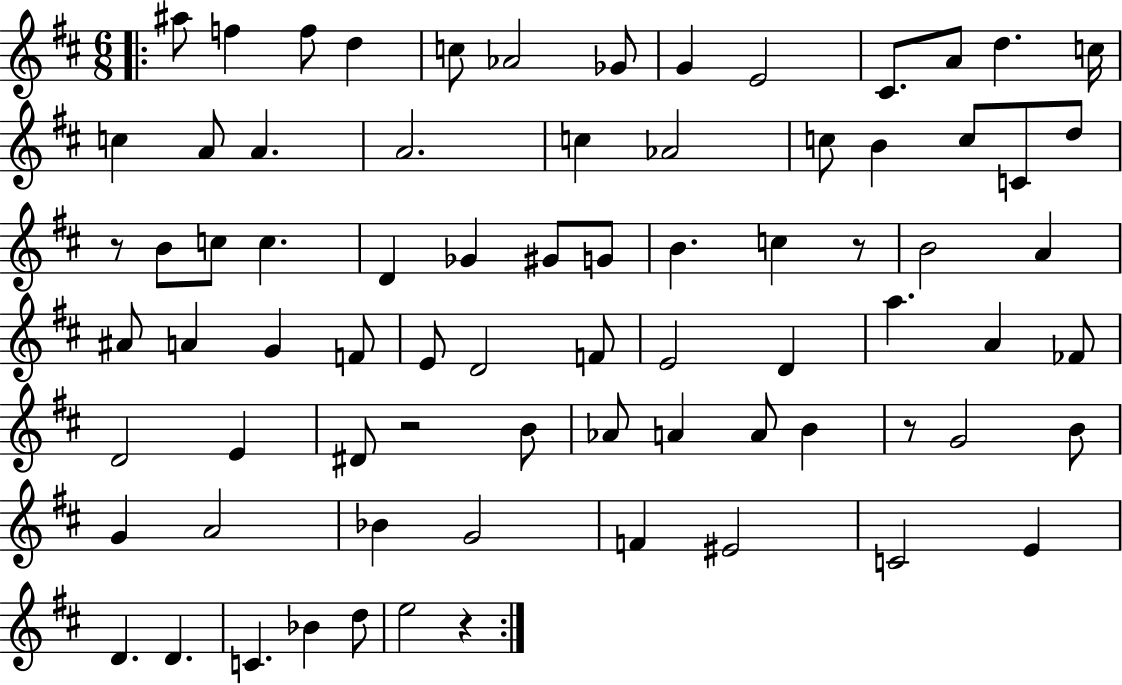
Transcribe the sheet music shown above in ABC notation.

X:1
T:
M:6/8
L:1/8
K:D
|: ^a =f2 =f d2 | =c _A4 _G | G2 E4 | C3/2 A d3 =c/2 |
=c2 A A3 | A6 | =c2 _A4 | =c B2 =c =C d |
z B =c =c3 | D2 _G2 ^G =G | B3 =c2 z | B4 A2 |
^A =A2 G2 =F | E D4 =F | E4 D2 | a3 A2 _F |
D4 E2 | ^D z4 B | _A =A2 =A B2 | z G4 B |
G2 A4 | _B2 G4 | =F2 ^E4 | =C4 E2 |
D3 D3 | =C3 _B2 d | e4 z2 :|